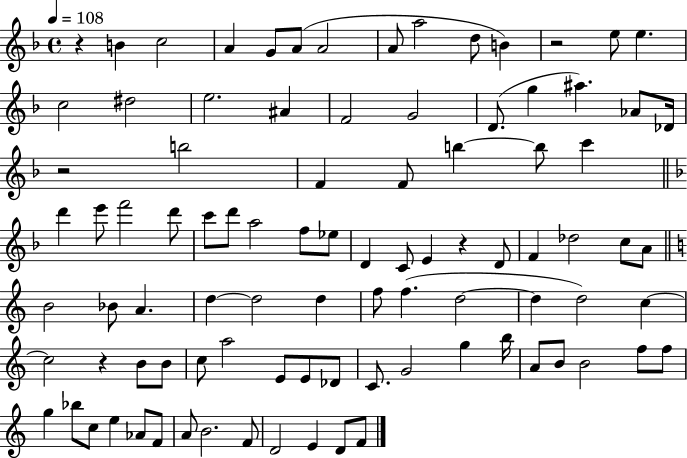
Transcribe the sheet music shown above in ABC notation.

X:1
T:
M:C
L:1/8
Q:1/4=108
K:F
z2 =B2 c4 | A2 G (A A4 | A a4 d =B2) | z4 e e3 |
c4 ^d4 | e6 ^A2 | F4 G4 | (D3/2 g2 ^a3) _A _D/2 |
z4 =b4 | F2 F =b2- =b c'2 ||
K:Dm
d'2 e' f'4 d' | c' d' a4 f _e | D2 C E2 z2 D | F2 _d4 c A ||
K:C
B4 _B A3 | d2- d4 d2 | f (f3 d4- | d2 d4) c2- |
c4 z2 B B | c a4 E E _D | C3/2 G4 g2 b/2 | A B B4 f f |
g2 _b c e2 _A F | A B6 F | D4 E2 D F |]